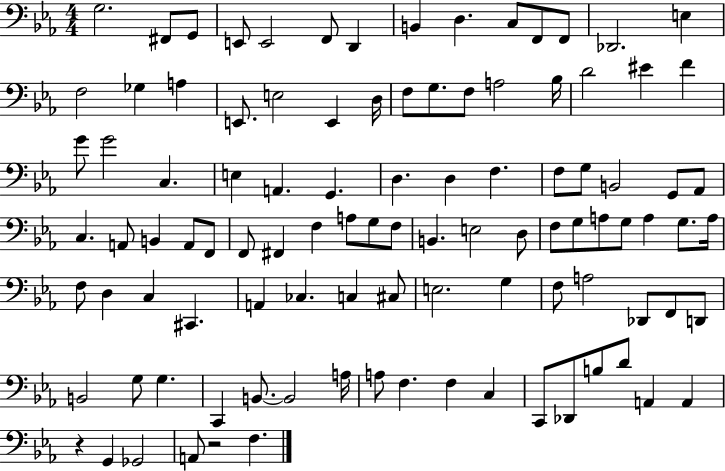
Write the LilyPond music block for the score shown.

{
  \clef bass
  \numericTimeSignature
  \time 4/4
  \key ees \major
  g2. fis,8 g,8 | e,8 e,2 f,8 d,4 | b,4 d4. c8 f,8 f,8 | des,2. e4 | \break f2 ges4 a4 | e,8. e2 e,4 d16 | f8 g8. f8 a2 bes16 | d'2 eis'4 f'4 | \break g'8 g'2 c4. | e4 a,4. g,4. | d4. d4 f4. | f8 g8 b,2 g,8 aes,8 | \break c4. a,8 b,4 a,8 f,8 | f,8 fis,4 f4 a8 g8 f8 | b,4. e2 d8 | f8 g8 a8 g8 a4 g8. a16 | \break f8 d4 c4 cis,4. | a,4 ces4. c4 cis8 | e2. g4 | f8 a2 des,8 f,8 d,8 | \break b,2 g8 g4. | c,4 b,8.~ b,2 a16 | a8 f4. f4 c4 | c,8 des,8 b8 d'8 a,4 a,4 | \break r4 g,4 ges,2 | a,8 r2 f4. | \bar "|."
}